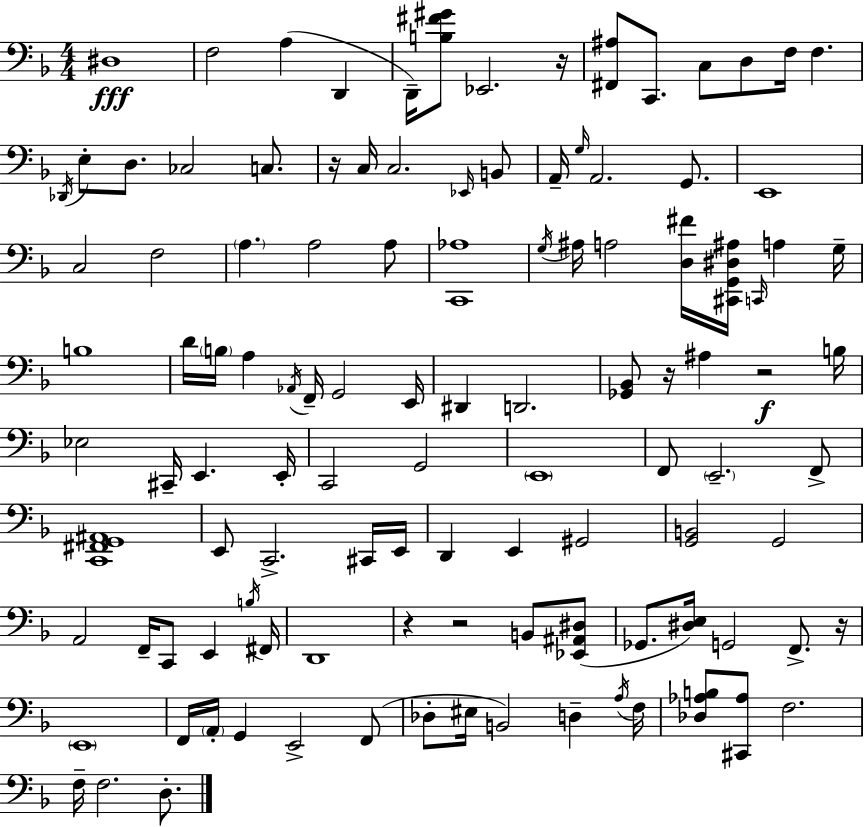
D#3/w F3/h A3/q D2/q D2/s [B3,F#4,G#4]/e Eb2/h. R/s [F#2,A#3]/e C2/e. C3/e D3/e F3/s F3/q. {Db2/s} E3/e D3/e. Cb3/h C3/e. R/s C3/s C3/h. {Eb2/s} B2/e A2/s {G3/s} A2/h. G2/e. E2/w C3/h F3/h A3/q. A3/h A3/e [C2,Ab3]/w {G3/s} A#3/s A3/h [D3,F#4]/s [C#2,G2,D#3,A#3]/s {C2/s} A3/q G3/s B3/w D4/s B3/s A3/q {Ab2/s} F2/s G2/h E2/s D#2/q D2/h. [Gb2,Bb2]/e R/s A#3/q R/h B3/s Eb3/h C#2/s E2/q. E2/s C2/h G2/h E2/w F2/e E2/h. F2/e [C2,F#2,G2,A#2]/w E2/e C2/h. C#2/s E2/s D2/q E2/q G#2/h [G2,B2]/h G2/h A2/h F2/s C2/e E2/q {B3/s} F#2/s D2/w R/q R/h B2/e [Eb2,A#2,D#3]/e Gb2/e. [D#3,E3]/s G2/h F2/e. R/s E2/w F2/s A2/s G2/q E2/h F2/e Db3/e E#3/s B2/h D3/q {A3/s} F3/s [Db3,Ab3,B3]/e [C#2,Ab3]/e F3/h. F3/s F3/h. D3/e.